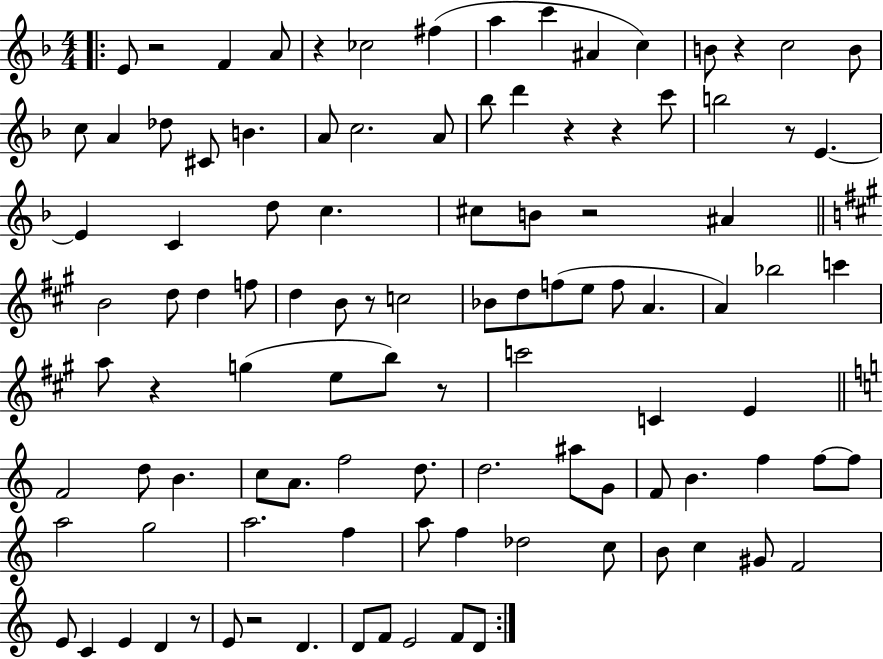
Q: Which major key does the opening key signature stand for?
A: F major